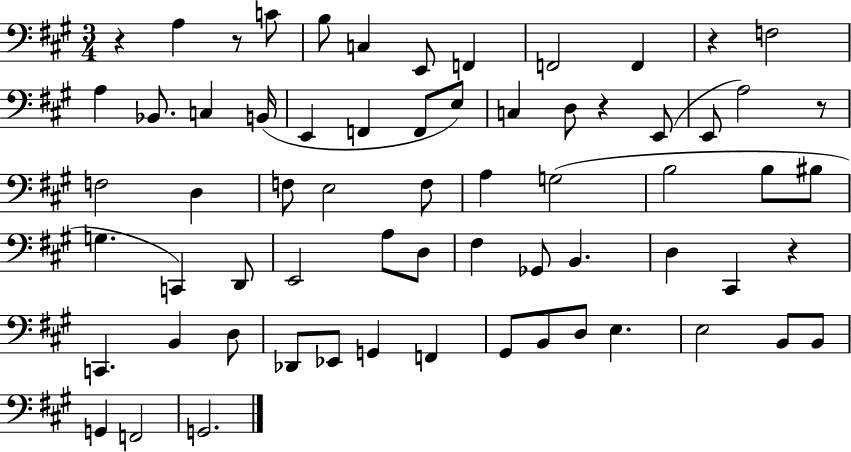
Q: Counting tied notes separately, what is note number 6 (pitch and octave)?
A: F2